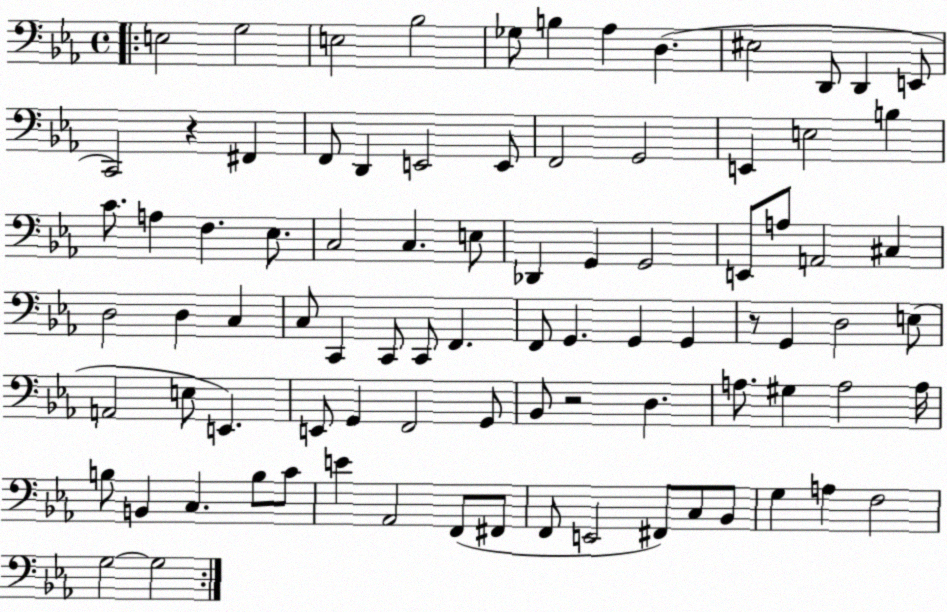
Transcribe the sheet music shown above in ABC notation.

X:1
T:
M:C
L:1/8
K:Eb clef=bass
|: =E,4 G,4 | =E,4 B,4 | _G, =B,2 A,2 (D,3 | ^E,4 D,, D,,2 =E,, |
C,,4) z2 ^F,,2 | F,, D,,2 =E,,4 =E,, | F,,4 G,,4 | =E,,2 =E,4 =B,2 |
C3/2 =A,2 F,3 E,3/2 | C,4 C,3 =E, | _D,,2 G,,2 G,,4 | =E,, =A, =A,,4 ^C,2 |
D,4 D,2 C,2 | C, C,,2 C,, C,, F,,3 | F,, G,,3 G,,2 G,,2 | z G,,2 D,4 (=E, |
=A,,4 =E, =E,,3) | =E,, G,,2 F,,4 G,, | B,, z4 D,3 | =A,3/2 ^G,2 =A,4 =A,/2 |
=B, =B,,2 C,3 =B, C | =E2 A,,4 (F,, ^F,, | F,, =E,,4 ^F,,) C, B,, | G,2 =A,2 F,4 |
G,4- G,4 :|